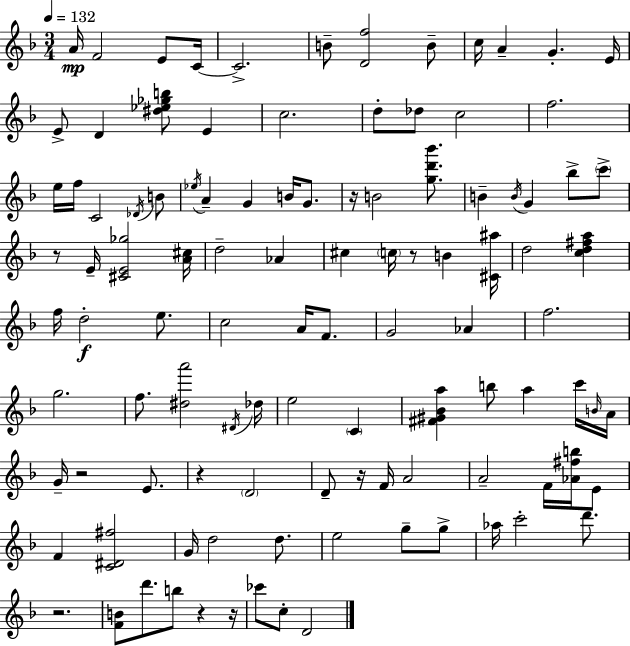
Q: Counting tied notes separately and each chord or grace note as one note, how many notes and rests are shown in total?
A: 107